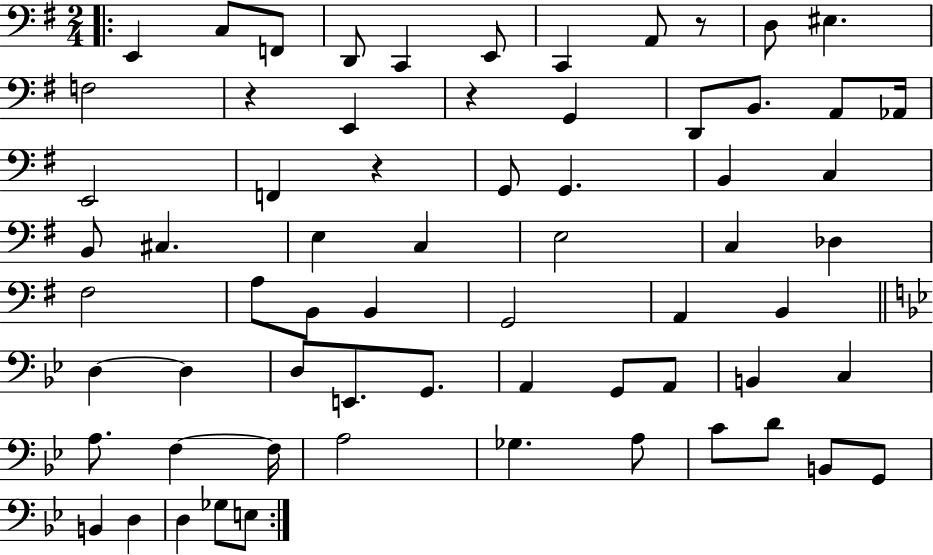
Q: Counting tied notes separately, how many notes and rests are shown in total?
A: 66